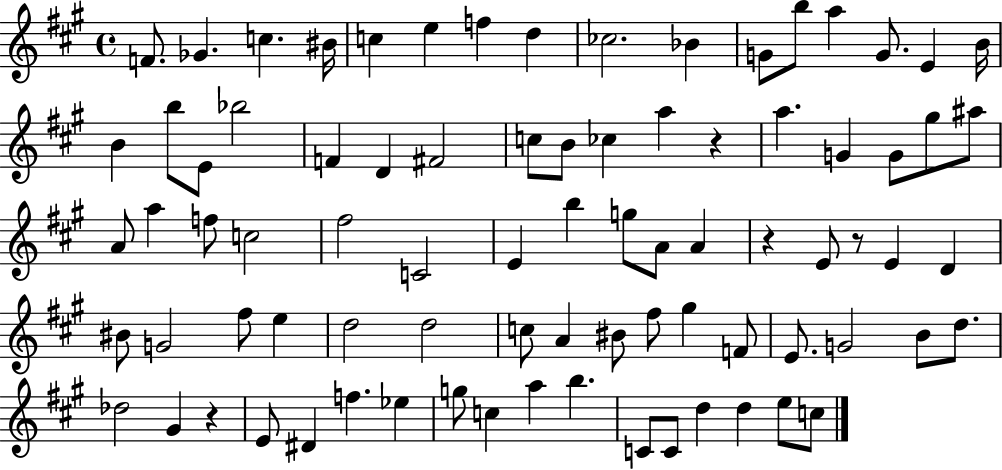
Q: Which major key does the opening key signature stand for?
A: A major